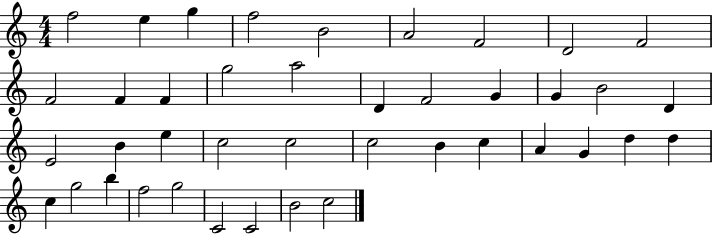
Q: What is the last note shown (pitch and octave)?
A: C5